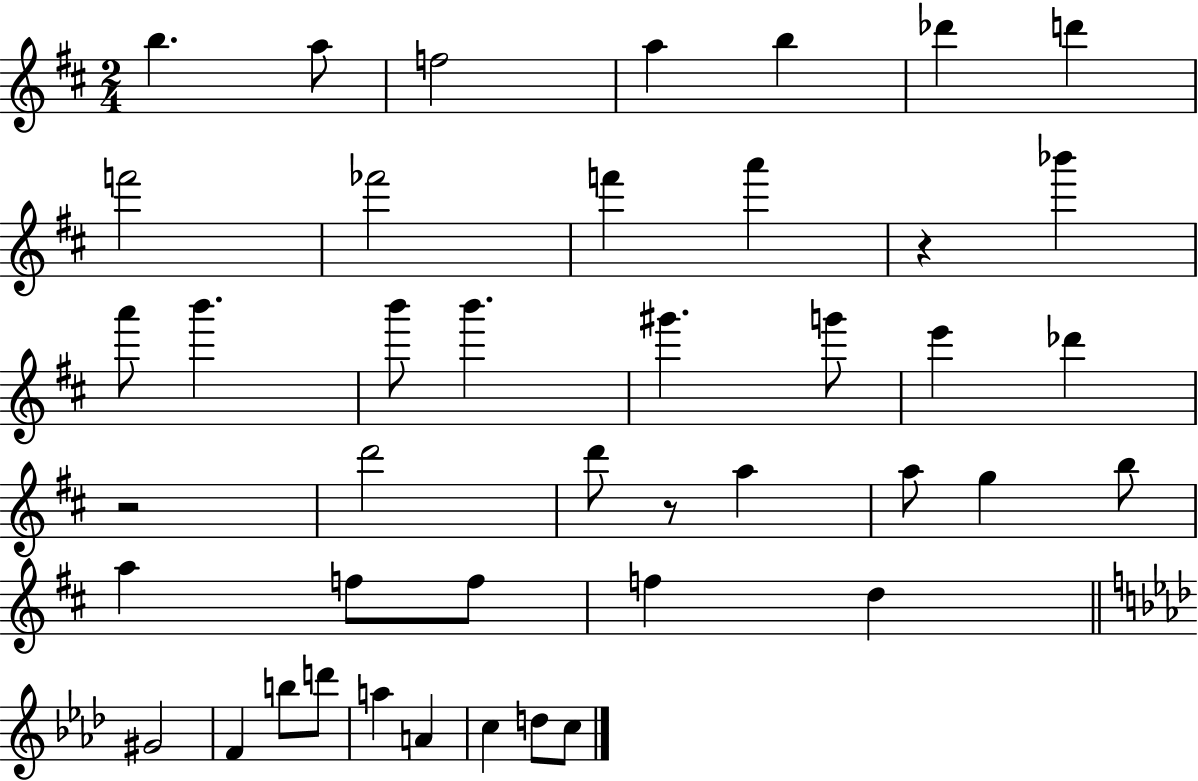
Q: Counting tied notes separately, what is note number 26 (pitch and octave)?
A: B5